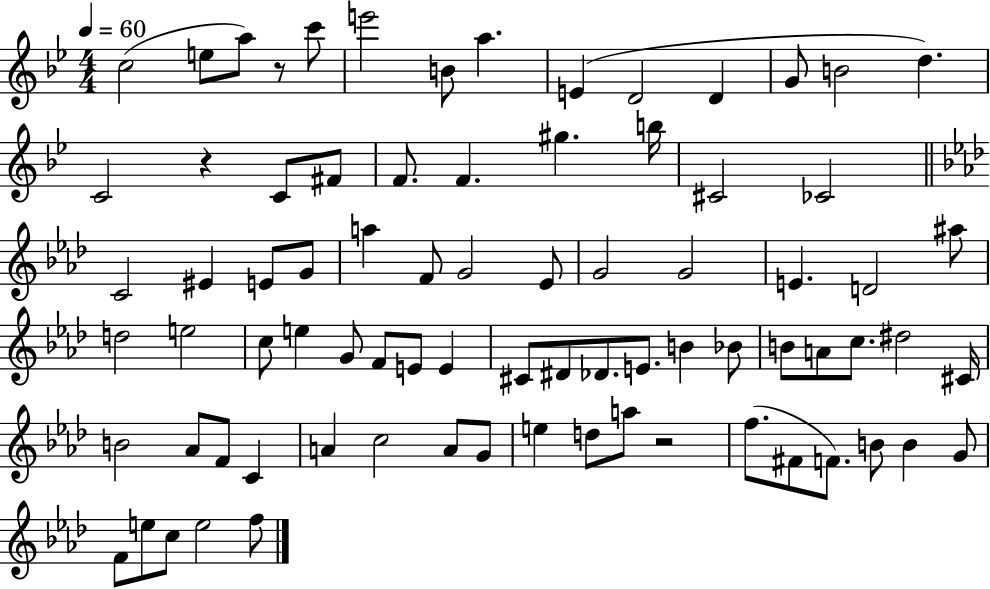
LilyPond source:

{
  \clef treble
  \numericTimeSignature
  \time 4/4
  \key bes \major
  \tempo 4 = 60
  c''2( e''8 a''8) r8 c'''8 | e'''2 b'8 a''4. | e'4( d'2 d'4 | g'8 b'2 d''4.) | \break c'2 r4 c'8 fis'8 | f'8. f'4. gis''4. b''16 | cis'2 ces'2 | \bar "||" \break \key aes \major c'2 eis'4 e'8 g'8 | a''4 f'8 g'2 ees'8 | g'2 g'2 | e'4. d'2 ais''8 | \break d''2 e''2 | c''8 e''4 g'8 f'8 e'8 e'4 | cis'8 dis'8 des'8. e'8. b'4 bes'8 | b'8 a'8 c''8. dis''2 cis'16 | \break b'2 aes'8 f'8 c'4 | a'4 c''2 a'8 g'8 | e''4 d''8 a''8 r2 | f''8.( fis'8 f'8.) b'8 b'4 g'8 | \break f'8 e''8 c''8 e''2 f''8 | \bar "|."
}